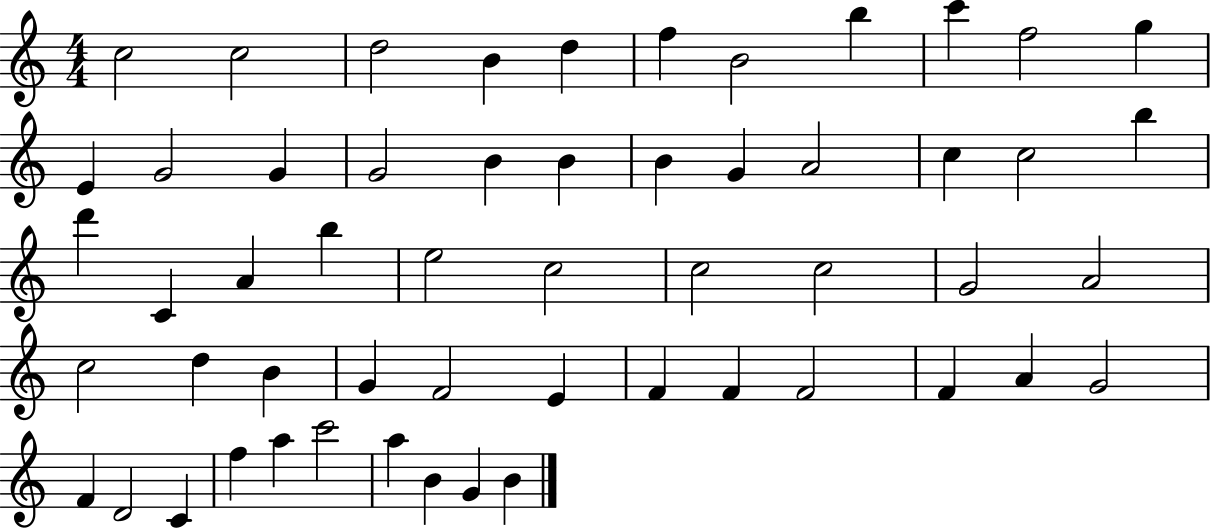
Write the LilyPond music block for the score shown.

{
  \clef treble
  \numericTimeSignature
  \time 4/4
  \key c \major
  c''2 c''2 | d''2 b'4 d''4 | f''4 b'2 b''4 | c'''4 f''2 g''4 | \break e'4 g'2 g'4 | g'2 b'4 b'4 | b'4 g'4 a'2 | c''4 c''2 b''4 | \break d'''4 c'4 a'4 b''4 | e''2 c''2 | c''2 c''2 | g'2 a'2 | \break c''2 d''4 b'4 | g'4 f'2 e'4 | f'4 f'4 f'2 | f'4 a'4 g'2 | \break f'4 d'2 c'4 | f''4 a''4 c'''2 | a''4 b'4 g'4 b'4 | \bar "|."
}